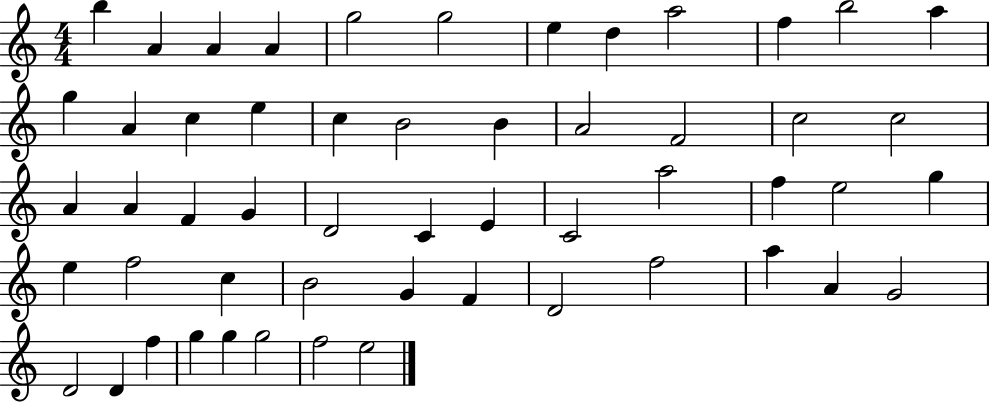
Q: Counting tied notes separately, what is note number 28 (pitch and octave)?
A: D4